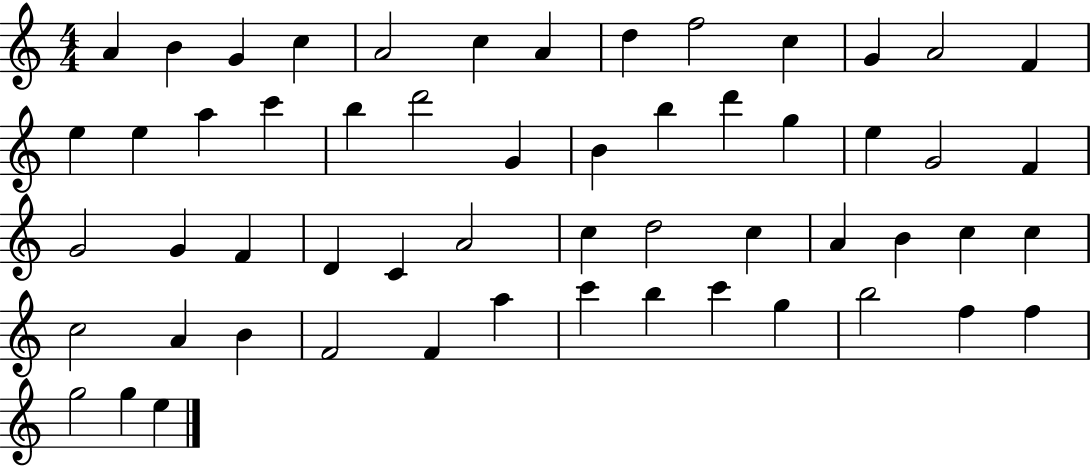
A4/q B4/q G4/q C5/q A4/h C5/q A4/q D5/q F5/h C5/q G4/q A4/h F4/q E5/q E5/q A5/q C6/q B5/q D6/h G4/q B4/q B5/q D6/q G5/q E5/q G4/h F4/q G4/h G4/q F4/q D4/q C4/q A4/h C5/q D5/h C5/q A4/q B4/q C5/q C5/q C5/h A4/q B4/q F4/h F4/q A5/q C6/q B5/q C6/q G5/q B5/h F5/q F5/q G5/h G5/q E5/q